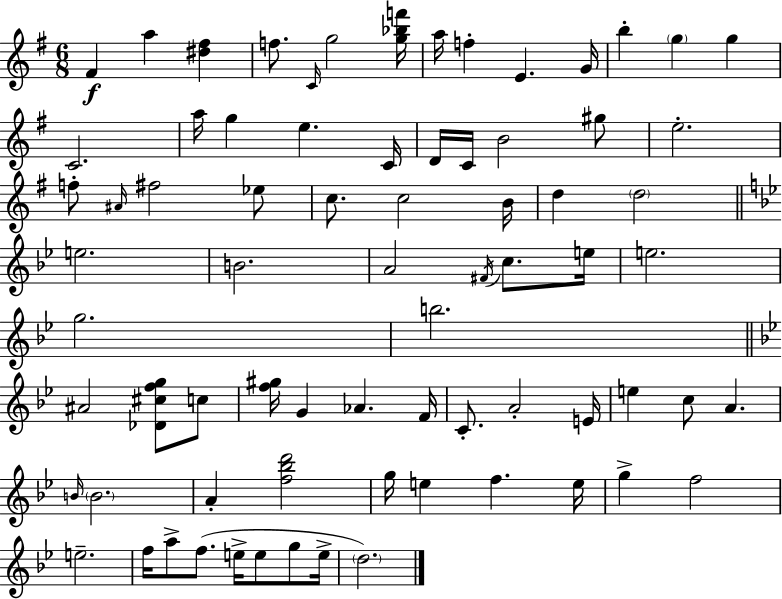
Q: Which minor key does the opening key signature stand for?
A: E minor